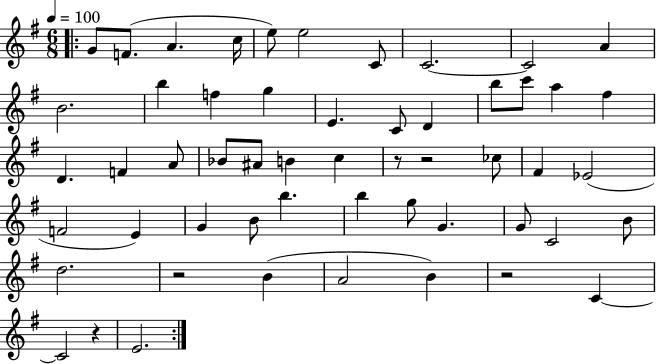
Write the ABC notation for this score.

X:1
T:
M:6/8
L:1/8
Q:1/4=100
K:G
|: G (=F3/2 A3 c/2 | e) e4 C | C6- | C4 A2 |
B6 | b2 =f2 g2 | E3 C D2 | b c' a2 f2 |
D3 =F2 A | _B ^A =B2 c2 | z z4 _c | F2 (_E4 |
=F4 E2) | G2 B b3 | b2 g G3 | G C4 B |
d6 | z4 (B2 | A4 B2) | z4 C2- |
C4 z2 | E6 :|